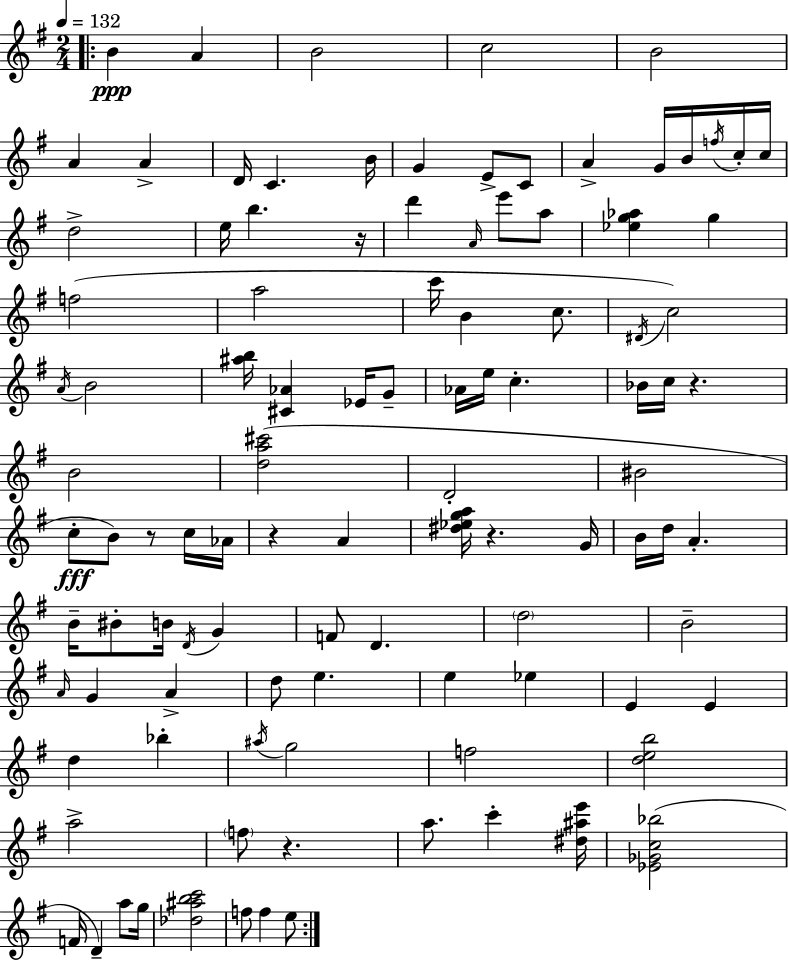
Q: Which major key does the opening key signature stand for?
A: G major